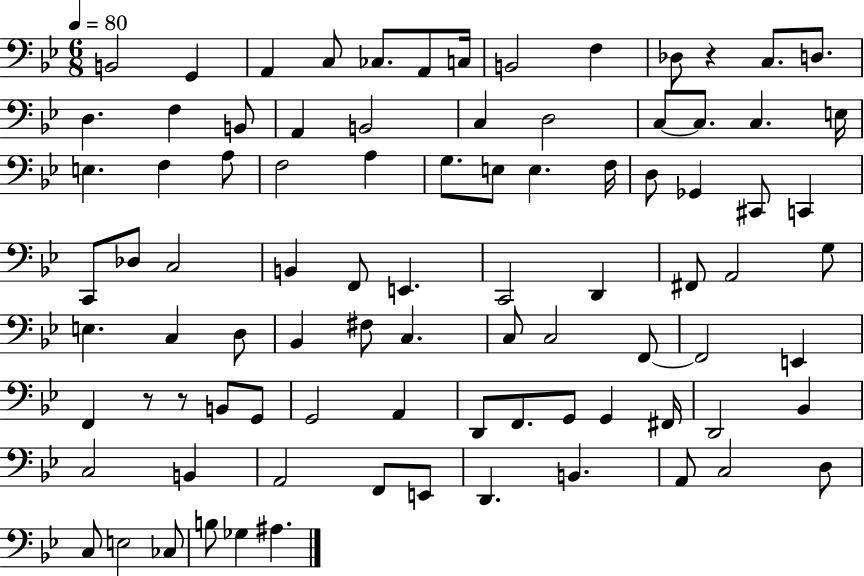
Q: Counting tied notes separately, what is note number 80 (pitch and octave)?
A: D3